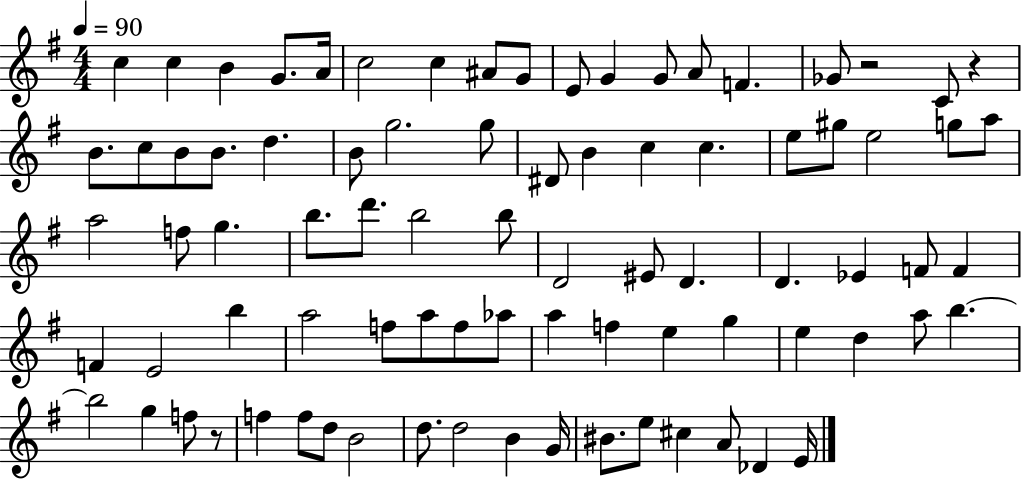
C5/q C5/q B4/q G4/e. A4/s C5/h C5/q A#4/e G4/e E4/e G4/q G4/e A4/e F4/q. Gb4/e R/h C4/e R/q B4/e. C5/e B4/e B4/e. D5/q. B4/e G5/h. G5/e D#4/e B4/q C5/q C5/q. E5/e G#5/e E5/h G5/e A5/e A5/h F5/e G5/q. B5/e. D6/e. B5/h B5/e D4/h E#4/e D4/q. D4/q. Eb4/q F4/e F4/q F4/q E4/h B5/q A5/h F5/e A5/e F5/e Ab5/e A5/q F5/q E5/q G5/q E5/q D5/q A5/e B5/q. B5/h G5/q F5/e R/e F5/q F5/e D5/e B4/h D5/e. D5/h B4/q G4/s B#4/e. E5/e C#5/q A4/e Db4/q E4/s